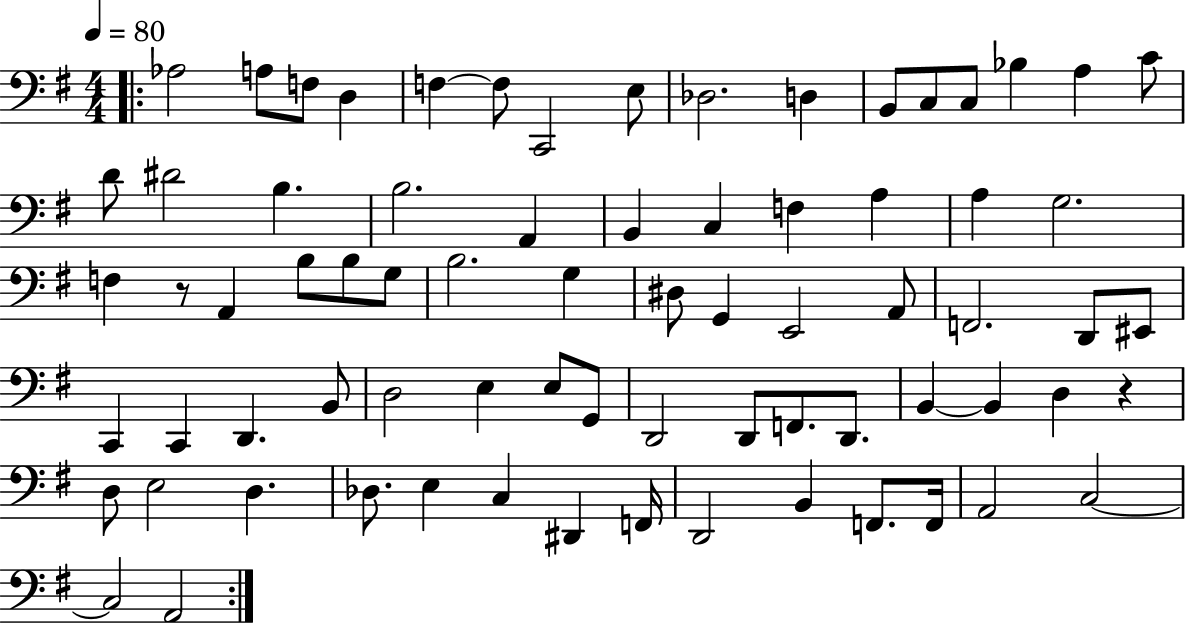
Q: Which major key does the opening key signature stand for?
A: G major